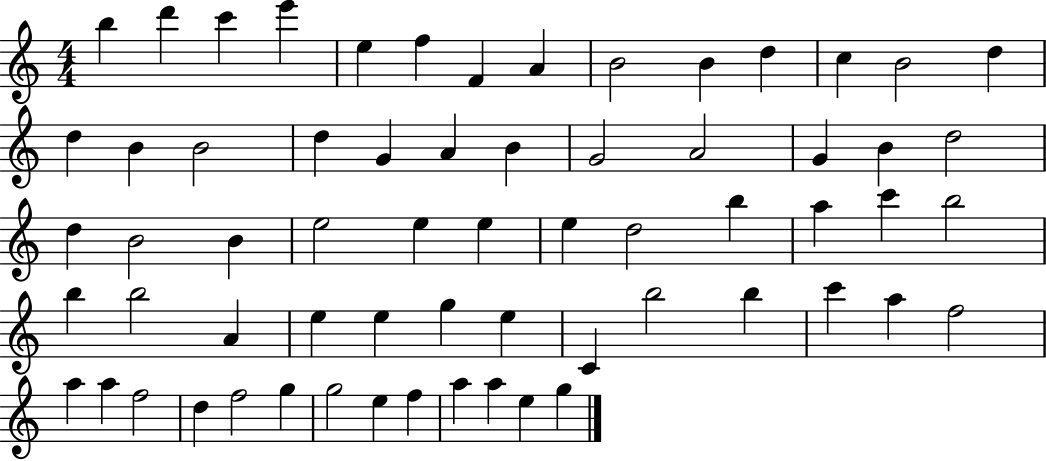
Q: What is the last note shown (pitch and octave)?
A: G5